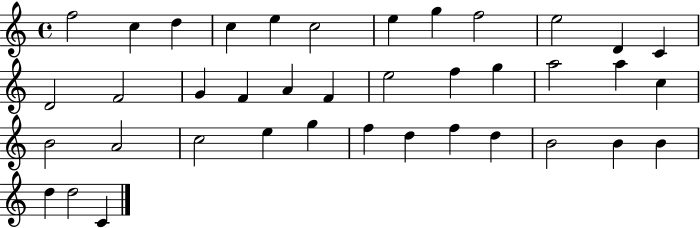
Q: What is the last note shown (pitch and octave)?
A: C4